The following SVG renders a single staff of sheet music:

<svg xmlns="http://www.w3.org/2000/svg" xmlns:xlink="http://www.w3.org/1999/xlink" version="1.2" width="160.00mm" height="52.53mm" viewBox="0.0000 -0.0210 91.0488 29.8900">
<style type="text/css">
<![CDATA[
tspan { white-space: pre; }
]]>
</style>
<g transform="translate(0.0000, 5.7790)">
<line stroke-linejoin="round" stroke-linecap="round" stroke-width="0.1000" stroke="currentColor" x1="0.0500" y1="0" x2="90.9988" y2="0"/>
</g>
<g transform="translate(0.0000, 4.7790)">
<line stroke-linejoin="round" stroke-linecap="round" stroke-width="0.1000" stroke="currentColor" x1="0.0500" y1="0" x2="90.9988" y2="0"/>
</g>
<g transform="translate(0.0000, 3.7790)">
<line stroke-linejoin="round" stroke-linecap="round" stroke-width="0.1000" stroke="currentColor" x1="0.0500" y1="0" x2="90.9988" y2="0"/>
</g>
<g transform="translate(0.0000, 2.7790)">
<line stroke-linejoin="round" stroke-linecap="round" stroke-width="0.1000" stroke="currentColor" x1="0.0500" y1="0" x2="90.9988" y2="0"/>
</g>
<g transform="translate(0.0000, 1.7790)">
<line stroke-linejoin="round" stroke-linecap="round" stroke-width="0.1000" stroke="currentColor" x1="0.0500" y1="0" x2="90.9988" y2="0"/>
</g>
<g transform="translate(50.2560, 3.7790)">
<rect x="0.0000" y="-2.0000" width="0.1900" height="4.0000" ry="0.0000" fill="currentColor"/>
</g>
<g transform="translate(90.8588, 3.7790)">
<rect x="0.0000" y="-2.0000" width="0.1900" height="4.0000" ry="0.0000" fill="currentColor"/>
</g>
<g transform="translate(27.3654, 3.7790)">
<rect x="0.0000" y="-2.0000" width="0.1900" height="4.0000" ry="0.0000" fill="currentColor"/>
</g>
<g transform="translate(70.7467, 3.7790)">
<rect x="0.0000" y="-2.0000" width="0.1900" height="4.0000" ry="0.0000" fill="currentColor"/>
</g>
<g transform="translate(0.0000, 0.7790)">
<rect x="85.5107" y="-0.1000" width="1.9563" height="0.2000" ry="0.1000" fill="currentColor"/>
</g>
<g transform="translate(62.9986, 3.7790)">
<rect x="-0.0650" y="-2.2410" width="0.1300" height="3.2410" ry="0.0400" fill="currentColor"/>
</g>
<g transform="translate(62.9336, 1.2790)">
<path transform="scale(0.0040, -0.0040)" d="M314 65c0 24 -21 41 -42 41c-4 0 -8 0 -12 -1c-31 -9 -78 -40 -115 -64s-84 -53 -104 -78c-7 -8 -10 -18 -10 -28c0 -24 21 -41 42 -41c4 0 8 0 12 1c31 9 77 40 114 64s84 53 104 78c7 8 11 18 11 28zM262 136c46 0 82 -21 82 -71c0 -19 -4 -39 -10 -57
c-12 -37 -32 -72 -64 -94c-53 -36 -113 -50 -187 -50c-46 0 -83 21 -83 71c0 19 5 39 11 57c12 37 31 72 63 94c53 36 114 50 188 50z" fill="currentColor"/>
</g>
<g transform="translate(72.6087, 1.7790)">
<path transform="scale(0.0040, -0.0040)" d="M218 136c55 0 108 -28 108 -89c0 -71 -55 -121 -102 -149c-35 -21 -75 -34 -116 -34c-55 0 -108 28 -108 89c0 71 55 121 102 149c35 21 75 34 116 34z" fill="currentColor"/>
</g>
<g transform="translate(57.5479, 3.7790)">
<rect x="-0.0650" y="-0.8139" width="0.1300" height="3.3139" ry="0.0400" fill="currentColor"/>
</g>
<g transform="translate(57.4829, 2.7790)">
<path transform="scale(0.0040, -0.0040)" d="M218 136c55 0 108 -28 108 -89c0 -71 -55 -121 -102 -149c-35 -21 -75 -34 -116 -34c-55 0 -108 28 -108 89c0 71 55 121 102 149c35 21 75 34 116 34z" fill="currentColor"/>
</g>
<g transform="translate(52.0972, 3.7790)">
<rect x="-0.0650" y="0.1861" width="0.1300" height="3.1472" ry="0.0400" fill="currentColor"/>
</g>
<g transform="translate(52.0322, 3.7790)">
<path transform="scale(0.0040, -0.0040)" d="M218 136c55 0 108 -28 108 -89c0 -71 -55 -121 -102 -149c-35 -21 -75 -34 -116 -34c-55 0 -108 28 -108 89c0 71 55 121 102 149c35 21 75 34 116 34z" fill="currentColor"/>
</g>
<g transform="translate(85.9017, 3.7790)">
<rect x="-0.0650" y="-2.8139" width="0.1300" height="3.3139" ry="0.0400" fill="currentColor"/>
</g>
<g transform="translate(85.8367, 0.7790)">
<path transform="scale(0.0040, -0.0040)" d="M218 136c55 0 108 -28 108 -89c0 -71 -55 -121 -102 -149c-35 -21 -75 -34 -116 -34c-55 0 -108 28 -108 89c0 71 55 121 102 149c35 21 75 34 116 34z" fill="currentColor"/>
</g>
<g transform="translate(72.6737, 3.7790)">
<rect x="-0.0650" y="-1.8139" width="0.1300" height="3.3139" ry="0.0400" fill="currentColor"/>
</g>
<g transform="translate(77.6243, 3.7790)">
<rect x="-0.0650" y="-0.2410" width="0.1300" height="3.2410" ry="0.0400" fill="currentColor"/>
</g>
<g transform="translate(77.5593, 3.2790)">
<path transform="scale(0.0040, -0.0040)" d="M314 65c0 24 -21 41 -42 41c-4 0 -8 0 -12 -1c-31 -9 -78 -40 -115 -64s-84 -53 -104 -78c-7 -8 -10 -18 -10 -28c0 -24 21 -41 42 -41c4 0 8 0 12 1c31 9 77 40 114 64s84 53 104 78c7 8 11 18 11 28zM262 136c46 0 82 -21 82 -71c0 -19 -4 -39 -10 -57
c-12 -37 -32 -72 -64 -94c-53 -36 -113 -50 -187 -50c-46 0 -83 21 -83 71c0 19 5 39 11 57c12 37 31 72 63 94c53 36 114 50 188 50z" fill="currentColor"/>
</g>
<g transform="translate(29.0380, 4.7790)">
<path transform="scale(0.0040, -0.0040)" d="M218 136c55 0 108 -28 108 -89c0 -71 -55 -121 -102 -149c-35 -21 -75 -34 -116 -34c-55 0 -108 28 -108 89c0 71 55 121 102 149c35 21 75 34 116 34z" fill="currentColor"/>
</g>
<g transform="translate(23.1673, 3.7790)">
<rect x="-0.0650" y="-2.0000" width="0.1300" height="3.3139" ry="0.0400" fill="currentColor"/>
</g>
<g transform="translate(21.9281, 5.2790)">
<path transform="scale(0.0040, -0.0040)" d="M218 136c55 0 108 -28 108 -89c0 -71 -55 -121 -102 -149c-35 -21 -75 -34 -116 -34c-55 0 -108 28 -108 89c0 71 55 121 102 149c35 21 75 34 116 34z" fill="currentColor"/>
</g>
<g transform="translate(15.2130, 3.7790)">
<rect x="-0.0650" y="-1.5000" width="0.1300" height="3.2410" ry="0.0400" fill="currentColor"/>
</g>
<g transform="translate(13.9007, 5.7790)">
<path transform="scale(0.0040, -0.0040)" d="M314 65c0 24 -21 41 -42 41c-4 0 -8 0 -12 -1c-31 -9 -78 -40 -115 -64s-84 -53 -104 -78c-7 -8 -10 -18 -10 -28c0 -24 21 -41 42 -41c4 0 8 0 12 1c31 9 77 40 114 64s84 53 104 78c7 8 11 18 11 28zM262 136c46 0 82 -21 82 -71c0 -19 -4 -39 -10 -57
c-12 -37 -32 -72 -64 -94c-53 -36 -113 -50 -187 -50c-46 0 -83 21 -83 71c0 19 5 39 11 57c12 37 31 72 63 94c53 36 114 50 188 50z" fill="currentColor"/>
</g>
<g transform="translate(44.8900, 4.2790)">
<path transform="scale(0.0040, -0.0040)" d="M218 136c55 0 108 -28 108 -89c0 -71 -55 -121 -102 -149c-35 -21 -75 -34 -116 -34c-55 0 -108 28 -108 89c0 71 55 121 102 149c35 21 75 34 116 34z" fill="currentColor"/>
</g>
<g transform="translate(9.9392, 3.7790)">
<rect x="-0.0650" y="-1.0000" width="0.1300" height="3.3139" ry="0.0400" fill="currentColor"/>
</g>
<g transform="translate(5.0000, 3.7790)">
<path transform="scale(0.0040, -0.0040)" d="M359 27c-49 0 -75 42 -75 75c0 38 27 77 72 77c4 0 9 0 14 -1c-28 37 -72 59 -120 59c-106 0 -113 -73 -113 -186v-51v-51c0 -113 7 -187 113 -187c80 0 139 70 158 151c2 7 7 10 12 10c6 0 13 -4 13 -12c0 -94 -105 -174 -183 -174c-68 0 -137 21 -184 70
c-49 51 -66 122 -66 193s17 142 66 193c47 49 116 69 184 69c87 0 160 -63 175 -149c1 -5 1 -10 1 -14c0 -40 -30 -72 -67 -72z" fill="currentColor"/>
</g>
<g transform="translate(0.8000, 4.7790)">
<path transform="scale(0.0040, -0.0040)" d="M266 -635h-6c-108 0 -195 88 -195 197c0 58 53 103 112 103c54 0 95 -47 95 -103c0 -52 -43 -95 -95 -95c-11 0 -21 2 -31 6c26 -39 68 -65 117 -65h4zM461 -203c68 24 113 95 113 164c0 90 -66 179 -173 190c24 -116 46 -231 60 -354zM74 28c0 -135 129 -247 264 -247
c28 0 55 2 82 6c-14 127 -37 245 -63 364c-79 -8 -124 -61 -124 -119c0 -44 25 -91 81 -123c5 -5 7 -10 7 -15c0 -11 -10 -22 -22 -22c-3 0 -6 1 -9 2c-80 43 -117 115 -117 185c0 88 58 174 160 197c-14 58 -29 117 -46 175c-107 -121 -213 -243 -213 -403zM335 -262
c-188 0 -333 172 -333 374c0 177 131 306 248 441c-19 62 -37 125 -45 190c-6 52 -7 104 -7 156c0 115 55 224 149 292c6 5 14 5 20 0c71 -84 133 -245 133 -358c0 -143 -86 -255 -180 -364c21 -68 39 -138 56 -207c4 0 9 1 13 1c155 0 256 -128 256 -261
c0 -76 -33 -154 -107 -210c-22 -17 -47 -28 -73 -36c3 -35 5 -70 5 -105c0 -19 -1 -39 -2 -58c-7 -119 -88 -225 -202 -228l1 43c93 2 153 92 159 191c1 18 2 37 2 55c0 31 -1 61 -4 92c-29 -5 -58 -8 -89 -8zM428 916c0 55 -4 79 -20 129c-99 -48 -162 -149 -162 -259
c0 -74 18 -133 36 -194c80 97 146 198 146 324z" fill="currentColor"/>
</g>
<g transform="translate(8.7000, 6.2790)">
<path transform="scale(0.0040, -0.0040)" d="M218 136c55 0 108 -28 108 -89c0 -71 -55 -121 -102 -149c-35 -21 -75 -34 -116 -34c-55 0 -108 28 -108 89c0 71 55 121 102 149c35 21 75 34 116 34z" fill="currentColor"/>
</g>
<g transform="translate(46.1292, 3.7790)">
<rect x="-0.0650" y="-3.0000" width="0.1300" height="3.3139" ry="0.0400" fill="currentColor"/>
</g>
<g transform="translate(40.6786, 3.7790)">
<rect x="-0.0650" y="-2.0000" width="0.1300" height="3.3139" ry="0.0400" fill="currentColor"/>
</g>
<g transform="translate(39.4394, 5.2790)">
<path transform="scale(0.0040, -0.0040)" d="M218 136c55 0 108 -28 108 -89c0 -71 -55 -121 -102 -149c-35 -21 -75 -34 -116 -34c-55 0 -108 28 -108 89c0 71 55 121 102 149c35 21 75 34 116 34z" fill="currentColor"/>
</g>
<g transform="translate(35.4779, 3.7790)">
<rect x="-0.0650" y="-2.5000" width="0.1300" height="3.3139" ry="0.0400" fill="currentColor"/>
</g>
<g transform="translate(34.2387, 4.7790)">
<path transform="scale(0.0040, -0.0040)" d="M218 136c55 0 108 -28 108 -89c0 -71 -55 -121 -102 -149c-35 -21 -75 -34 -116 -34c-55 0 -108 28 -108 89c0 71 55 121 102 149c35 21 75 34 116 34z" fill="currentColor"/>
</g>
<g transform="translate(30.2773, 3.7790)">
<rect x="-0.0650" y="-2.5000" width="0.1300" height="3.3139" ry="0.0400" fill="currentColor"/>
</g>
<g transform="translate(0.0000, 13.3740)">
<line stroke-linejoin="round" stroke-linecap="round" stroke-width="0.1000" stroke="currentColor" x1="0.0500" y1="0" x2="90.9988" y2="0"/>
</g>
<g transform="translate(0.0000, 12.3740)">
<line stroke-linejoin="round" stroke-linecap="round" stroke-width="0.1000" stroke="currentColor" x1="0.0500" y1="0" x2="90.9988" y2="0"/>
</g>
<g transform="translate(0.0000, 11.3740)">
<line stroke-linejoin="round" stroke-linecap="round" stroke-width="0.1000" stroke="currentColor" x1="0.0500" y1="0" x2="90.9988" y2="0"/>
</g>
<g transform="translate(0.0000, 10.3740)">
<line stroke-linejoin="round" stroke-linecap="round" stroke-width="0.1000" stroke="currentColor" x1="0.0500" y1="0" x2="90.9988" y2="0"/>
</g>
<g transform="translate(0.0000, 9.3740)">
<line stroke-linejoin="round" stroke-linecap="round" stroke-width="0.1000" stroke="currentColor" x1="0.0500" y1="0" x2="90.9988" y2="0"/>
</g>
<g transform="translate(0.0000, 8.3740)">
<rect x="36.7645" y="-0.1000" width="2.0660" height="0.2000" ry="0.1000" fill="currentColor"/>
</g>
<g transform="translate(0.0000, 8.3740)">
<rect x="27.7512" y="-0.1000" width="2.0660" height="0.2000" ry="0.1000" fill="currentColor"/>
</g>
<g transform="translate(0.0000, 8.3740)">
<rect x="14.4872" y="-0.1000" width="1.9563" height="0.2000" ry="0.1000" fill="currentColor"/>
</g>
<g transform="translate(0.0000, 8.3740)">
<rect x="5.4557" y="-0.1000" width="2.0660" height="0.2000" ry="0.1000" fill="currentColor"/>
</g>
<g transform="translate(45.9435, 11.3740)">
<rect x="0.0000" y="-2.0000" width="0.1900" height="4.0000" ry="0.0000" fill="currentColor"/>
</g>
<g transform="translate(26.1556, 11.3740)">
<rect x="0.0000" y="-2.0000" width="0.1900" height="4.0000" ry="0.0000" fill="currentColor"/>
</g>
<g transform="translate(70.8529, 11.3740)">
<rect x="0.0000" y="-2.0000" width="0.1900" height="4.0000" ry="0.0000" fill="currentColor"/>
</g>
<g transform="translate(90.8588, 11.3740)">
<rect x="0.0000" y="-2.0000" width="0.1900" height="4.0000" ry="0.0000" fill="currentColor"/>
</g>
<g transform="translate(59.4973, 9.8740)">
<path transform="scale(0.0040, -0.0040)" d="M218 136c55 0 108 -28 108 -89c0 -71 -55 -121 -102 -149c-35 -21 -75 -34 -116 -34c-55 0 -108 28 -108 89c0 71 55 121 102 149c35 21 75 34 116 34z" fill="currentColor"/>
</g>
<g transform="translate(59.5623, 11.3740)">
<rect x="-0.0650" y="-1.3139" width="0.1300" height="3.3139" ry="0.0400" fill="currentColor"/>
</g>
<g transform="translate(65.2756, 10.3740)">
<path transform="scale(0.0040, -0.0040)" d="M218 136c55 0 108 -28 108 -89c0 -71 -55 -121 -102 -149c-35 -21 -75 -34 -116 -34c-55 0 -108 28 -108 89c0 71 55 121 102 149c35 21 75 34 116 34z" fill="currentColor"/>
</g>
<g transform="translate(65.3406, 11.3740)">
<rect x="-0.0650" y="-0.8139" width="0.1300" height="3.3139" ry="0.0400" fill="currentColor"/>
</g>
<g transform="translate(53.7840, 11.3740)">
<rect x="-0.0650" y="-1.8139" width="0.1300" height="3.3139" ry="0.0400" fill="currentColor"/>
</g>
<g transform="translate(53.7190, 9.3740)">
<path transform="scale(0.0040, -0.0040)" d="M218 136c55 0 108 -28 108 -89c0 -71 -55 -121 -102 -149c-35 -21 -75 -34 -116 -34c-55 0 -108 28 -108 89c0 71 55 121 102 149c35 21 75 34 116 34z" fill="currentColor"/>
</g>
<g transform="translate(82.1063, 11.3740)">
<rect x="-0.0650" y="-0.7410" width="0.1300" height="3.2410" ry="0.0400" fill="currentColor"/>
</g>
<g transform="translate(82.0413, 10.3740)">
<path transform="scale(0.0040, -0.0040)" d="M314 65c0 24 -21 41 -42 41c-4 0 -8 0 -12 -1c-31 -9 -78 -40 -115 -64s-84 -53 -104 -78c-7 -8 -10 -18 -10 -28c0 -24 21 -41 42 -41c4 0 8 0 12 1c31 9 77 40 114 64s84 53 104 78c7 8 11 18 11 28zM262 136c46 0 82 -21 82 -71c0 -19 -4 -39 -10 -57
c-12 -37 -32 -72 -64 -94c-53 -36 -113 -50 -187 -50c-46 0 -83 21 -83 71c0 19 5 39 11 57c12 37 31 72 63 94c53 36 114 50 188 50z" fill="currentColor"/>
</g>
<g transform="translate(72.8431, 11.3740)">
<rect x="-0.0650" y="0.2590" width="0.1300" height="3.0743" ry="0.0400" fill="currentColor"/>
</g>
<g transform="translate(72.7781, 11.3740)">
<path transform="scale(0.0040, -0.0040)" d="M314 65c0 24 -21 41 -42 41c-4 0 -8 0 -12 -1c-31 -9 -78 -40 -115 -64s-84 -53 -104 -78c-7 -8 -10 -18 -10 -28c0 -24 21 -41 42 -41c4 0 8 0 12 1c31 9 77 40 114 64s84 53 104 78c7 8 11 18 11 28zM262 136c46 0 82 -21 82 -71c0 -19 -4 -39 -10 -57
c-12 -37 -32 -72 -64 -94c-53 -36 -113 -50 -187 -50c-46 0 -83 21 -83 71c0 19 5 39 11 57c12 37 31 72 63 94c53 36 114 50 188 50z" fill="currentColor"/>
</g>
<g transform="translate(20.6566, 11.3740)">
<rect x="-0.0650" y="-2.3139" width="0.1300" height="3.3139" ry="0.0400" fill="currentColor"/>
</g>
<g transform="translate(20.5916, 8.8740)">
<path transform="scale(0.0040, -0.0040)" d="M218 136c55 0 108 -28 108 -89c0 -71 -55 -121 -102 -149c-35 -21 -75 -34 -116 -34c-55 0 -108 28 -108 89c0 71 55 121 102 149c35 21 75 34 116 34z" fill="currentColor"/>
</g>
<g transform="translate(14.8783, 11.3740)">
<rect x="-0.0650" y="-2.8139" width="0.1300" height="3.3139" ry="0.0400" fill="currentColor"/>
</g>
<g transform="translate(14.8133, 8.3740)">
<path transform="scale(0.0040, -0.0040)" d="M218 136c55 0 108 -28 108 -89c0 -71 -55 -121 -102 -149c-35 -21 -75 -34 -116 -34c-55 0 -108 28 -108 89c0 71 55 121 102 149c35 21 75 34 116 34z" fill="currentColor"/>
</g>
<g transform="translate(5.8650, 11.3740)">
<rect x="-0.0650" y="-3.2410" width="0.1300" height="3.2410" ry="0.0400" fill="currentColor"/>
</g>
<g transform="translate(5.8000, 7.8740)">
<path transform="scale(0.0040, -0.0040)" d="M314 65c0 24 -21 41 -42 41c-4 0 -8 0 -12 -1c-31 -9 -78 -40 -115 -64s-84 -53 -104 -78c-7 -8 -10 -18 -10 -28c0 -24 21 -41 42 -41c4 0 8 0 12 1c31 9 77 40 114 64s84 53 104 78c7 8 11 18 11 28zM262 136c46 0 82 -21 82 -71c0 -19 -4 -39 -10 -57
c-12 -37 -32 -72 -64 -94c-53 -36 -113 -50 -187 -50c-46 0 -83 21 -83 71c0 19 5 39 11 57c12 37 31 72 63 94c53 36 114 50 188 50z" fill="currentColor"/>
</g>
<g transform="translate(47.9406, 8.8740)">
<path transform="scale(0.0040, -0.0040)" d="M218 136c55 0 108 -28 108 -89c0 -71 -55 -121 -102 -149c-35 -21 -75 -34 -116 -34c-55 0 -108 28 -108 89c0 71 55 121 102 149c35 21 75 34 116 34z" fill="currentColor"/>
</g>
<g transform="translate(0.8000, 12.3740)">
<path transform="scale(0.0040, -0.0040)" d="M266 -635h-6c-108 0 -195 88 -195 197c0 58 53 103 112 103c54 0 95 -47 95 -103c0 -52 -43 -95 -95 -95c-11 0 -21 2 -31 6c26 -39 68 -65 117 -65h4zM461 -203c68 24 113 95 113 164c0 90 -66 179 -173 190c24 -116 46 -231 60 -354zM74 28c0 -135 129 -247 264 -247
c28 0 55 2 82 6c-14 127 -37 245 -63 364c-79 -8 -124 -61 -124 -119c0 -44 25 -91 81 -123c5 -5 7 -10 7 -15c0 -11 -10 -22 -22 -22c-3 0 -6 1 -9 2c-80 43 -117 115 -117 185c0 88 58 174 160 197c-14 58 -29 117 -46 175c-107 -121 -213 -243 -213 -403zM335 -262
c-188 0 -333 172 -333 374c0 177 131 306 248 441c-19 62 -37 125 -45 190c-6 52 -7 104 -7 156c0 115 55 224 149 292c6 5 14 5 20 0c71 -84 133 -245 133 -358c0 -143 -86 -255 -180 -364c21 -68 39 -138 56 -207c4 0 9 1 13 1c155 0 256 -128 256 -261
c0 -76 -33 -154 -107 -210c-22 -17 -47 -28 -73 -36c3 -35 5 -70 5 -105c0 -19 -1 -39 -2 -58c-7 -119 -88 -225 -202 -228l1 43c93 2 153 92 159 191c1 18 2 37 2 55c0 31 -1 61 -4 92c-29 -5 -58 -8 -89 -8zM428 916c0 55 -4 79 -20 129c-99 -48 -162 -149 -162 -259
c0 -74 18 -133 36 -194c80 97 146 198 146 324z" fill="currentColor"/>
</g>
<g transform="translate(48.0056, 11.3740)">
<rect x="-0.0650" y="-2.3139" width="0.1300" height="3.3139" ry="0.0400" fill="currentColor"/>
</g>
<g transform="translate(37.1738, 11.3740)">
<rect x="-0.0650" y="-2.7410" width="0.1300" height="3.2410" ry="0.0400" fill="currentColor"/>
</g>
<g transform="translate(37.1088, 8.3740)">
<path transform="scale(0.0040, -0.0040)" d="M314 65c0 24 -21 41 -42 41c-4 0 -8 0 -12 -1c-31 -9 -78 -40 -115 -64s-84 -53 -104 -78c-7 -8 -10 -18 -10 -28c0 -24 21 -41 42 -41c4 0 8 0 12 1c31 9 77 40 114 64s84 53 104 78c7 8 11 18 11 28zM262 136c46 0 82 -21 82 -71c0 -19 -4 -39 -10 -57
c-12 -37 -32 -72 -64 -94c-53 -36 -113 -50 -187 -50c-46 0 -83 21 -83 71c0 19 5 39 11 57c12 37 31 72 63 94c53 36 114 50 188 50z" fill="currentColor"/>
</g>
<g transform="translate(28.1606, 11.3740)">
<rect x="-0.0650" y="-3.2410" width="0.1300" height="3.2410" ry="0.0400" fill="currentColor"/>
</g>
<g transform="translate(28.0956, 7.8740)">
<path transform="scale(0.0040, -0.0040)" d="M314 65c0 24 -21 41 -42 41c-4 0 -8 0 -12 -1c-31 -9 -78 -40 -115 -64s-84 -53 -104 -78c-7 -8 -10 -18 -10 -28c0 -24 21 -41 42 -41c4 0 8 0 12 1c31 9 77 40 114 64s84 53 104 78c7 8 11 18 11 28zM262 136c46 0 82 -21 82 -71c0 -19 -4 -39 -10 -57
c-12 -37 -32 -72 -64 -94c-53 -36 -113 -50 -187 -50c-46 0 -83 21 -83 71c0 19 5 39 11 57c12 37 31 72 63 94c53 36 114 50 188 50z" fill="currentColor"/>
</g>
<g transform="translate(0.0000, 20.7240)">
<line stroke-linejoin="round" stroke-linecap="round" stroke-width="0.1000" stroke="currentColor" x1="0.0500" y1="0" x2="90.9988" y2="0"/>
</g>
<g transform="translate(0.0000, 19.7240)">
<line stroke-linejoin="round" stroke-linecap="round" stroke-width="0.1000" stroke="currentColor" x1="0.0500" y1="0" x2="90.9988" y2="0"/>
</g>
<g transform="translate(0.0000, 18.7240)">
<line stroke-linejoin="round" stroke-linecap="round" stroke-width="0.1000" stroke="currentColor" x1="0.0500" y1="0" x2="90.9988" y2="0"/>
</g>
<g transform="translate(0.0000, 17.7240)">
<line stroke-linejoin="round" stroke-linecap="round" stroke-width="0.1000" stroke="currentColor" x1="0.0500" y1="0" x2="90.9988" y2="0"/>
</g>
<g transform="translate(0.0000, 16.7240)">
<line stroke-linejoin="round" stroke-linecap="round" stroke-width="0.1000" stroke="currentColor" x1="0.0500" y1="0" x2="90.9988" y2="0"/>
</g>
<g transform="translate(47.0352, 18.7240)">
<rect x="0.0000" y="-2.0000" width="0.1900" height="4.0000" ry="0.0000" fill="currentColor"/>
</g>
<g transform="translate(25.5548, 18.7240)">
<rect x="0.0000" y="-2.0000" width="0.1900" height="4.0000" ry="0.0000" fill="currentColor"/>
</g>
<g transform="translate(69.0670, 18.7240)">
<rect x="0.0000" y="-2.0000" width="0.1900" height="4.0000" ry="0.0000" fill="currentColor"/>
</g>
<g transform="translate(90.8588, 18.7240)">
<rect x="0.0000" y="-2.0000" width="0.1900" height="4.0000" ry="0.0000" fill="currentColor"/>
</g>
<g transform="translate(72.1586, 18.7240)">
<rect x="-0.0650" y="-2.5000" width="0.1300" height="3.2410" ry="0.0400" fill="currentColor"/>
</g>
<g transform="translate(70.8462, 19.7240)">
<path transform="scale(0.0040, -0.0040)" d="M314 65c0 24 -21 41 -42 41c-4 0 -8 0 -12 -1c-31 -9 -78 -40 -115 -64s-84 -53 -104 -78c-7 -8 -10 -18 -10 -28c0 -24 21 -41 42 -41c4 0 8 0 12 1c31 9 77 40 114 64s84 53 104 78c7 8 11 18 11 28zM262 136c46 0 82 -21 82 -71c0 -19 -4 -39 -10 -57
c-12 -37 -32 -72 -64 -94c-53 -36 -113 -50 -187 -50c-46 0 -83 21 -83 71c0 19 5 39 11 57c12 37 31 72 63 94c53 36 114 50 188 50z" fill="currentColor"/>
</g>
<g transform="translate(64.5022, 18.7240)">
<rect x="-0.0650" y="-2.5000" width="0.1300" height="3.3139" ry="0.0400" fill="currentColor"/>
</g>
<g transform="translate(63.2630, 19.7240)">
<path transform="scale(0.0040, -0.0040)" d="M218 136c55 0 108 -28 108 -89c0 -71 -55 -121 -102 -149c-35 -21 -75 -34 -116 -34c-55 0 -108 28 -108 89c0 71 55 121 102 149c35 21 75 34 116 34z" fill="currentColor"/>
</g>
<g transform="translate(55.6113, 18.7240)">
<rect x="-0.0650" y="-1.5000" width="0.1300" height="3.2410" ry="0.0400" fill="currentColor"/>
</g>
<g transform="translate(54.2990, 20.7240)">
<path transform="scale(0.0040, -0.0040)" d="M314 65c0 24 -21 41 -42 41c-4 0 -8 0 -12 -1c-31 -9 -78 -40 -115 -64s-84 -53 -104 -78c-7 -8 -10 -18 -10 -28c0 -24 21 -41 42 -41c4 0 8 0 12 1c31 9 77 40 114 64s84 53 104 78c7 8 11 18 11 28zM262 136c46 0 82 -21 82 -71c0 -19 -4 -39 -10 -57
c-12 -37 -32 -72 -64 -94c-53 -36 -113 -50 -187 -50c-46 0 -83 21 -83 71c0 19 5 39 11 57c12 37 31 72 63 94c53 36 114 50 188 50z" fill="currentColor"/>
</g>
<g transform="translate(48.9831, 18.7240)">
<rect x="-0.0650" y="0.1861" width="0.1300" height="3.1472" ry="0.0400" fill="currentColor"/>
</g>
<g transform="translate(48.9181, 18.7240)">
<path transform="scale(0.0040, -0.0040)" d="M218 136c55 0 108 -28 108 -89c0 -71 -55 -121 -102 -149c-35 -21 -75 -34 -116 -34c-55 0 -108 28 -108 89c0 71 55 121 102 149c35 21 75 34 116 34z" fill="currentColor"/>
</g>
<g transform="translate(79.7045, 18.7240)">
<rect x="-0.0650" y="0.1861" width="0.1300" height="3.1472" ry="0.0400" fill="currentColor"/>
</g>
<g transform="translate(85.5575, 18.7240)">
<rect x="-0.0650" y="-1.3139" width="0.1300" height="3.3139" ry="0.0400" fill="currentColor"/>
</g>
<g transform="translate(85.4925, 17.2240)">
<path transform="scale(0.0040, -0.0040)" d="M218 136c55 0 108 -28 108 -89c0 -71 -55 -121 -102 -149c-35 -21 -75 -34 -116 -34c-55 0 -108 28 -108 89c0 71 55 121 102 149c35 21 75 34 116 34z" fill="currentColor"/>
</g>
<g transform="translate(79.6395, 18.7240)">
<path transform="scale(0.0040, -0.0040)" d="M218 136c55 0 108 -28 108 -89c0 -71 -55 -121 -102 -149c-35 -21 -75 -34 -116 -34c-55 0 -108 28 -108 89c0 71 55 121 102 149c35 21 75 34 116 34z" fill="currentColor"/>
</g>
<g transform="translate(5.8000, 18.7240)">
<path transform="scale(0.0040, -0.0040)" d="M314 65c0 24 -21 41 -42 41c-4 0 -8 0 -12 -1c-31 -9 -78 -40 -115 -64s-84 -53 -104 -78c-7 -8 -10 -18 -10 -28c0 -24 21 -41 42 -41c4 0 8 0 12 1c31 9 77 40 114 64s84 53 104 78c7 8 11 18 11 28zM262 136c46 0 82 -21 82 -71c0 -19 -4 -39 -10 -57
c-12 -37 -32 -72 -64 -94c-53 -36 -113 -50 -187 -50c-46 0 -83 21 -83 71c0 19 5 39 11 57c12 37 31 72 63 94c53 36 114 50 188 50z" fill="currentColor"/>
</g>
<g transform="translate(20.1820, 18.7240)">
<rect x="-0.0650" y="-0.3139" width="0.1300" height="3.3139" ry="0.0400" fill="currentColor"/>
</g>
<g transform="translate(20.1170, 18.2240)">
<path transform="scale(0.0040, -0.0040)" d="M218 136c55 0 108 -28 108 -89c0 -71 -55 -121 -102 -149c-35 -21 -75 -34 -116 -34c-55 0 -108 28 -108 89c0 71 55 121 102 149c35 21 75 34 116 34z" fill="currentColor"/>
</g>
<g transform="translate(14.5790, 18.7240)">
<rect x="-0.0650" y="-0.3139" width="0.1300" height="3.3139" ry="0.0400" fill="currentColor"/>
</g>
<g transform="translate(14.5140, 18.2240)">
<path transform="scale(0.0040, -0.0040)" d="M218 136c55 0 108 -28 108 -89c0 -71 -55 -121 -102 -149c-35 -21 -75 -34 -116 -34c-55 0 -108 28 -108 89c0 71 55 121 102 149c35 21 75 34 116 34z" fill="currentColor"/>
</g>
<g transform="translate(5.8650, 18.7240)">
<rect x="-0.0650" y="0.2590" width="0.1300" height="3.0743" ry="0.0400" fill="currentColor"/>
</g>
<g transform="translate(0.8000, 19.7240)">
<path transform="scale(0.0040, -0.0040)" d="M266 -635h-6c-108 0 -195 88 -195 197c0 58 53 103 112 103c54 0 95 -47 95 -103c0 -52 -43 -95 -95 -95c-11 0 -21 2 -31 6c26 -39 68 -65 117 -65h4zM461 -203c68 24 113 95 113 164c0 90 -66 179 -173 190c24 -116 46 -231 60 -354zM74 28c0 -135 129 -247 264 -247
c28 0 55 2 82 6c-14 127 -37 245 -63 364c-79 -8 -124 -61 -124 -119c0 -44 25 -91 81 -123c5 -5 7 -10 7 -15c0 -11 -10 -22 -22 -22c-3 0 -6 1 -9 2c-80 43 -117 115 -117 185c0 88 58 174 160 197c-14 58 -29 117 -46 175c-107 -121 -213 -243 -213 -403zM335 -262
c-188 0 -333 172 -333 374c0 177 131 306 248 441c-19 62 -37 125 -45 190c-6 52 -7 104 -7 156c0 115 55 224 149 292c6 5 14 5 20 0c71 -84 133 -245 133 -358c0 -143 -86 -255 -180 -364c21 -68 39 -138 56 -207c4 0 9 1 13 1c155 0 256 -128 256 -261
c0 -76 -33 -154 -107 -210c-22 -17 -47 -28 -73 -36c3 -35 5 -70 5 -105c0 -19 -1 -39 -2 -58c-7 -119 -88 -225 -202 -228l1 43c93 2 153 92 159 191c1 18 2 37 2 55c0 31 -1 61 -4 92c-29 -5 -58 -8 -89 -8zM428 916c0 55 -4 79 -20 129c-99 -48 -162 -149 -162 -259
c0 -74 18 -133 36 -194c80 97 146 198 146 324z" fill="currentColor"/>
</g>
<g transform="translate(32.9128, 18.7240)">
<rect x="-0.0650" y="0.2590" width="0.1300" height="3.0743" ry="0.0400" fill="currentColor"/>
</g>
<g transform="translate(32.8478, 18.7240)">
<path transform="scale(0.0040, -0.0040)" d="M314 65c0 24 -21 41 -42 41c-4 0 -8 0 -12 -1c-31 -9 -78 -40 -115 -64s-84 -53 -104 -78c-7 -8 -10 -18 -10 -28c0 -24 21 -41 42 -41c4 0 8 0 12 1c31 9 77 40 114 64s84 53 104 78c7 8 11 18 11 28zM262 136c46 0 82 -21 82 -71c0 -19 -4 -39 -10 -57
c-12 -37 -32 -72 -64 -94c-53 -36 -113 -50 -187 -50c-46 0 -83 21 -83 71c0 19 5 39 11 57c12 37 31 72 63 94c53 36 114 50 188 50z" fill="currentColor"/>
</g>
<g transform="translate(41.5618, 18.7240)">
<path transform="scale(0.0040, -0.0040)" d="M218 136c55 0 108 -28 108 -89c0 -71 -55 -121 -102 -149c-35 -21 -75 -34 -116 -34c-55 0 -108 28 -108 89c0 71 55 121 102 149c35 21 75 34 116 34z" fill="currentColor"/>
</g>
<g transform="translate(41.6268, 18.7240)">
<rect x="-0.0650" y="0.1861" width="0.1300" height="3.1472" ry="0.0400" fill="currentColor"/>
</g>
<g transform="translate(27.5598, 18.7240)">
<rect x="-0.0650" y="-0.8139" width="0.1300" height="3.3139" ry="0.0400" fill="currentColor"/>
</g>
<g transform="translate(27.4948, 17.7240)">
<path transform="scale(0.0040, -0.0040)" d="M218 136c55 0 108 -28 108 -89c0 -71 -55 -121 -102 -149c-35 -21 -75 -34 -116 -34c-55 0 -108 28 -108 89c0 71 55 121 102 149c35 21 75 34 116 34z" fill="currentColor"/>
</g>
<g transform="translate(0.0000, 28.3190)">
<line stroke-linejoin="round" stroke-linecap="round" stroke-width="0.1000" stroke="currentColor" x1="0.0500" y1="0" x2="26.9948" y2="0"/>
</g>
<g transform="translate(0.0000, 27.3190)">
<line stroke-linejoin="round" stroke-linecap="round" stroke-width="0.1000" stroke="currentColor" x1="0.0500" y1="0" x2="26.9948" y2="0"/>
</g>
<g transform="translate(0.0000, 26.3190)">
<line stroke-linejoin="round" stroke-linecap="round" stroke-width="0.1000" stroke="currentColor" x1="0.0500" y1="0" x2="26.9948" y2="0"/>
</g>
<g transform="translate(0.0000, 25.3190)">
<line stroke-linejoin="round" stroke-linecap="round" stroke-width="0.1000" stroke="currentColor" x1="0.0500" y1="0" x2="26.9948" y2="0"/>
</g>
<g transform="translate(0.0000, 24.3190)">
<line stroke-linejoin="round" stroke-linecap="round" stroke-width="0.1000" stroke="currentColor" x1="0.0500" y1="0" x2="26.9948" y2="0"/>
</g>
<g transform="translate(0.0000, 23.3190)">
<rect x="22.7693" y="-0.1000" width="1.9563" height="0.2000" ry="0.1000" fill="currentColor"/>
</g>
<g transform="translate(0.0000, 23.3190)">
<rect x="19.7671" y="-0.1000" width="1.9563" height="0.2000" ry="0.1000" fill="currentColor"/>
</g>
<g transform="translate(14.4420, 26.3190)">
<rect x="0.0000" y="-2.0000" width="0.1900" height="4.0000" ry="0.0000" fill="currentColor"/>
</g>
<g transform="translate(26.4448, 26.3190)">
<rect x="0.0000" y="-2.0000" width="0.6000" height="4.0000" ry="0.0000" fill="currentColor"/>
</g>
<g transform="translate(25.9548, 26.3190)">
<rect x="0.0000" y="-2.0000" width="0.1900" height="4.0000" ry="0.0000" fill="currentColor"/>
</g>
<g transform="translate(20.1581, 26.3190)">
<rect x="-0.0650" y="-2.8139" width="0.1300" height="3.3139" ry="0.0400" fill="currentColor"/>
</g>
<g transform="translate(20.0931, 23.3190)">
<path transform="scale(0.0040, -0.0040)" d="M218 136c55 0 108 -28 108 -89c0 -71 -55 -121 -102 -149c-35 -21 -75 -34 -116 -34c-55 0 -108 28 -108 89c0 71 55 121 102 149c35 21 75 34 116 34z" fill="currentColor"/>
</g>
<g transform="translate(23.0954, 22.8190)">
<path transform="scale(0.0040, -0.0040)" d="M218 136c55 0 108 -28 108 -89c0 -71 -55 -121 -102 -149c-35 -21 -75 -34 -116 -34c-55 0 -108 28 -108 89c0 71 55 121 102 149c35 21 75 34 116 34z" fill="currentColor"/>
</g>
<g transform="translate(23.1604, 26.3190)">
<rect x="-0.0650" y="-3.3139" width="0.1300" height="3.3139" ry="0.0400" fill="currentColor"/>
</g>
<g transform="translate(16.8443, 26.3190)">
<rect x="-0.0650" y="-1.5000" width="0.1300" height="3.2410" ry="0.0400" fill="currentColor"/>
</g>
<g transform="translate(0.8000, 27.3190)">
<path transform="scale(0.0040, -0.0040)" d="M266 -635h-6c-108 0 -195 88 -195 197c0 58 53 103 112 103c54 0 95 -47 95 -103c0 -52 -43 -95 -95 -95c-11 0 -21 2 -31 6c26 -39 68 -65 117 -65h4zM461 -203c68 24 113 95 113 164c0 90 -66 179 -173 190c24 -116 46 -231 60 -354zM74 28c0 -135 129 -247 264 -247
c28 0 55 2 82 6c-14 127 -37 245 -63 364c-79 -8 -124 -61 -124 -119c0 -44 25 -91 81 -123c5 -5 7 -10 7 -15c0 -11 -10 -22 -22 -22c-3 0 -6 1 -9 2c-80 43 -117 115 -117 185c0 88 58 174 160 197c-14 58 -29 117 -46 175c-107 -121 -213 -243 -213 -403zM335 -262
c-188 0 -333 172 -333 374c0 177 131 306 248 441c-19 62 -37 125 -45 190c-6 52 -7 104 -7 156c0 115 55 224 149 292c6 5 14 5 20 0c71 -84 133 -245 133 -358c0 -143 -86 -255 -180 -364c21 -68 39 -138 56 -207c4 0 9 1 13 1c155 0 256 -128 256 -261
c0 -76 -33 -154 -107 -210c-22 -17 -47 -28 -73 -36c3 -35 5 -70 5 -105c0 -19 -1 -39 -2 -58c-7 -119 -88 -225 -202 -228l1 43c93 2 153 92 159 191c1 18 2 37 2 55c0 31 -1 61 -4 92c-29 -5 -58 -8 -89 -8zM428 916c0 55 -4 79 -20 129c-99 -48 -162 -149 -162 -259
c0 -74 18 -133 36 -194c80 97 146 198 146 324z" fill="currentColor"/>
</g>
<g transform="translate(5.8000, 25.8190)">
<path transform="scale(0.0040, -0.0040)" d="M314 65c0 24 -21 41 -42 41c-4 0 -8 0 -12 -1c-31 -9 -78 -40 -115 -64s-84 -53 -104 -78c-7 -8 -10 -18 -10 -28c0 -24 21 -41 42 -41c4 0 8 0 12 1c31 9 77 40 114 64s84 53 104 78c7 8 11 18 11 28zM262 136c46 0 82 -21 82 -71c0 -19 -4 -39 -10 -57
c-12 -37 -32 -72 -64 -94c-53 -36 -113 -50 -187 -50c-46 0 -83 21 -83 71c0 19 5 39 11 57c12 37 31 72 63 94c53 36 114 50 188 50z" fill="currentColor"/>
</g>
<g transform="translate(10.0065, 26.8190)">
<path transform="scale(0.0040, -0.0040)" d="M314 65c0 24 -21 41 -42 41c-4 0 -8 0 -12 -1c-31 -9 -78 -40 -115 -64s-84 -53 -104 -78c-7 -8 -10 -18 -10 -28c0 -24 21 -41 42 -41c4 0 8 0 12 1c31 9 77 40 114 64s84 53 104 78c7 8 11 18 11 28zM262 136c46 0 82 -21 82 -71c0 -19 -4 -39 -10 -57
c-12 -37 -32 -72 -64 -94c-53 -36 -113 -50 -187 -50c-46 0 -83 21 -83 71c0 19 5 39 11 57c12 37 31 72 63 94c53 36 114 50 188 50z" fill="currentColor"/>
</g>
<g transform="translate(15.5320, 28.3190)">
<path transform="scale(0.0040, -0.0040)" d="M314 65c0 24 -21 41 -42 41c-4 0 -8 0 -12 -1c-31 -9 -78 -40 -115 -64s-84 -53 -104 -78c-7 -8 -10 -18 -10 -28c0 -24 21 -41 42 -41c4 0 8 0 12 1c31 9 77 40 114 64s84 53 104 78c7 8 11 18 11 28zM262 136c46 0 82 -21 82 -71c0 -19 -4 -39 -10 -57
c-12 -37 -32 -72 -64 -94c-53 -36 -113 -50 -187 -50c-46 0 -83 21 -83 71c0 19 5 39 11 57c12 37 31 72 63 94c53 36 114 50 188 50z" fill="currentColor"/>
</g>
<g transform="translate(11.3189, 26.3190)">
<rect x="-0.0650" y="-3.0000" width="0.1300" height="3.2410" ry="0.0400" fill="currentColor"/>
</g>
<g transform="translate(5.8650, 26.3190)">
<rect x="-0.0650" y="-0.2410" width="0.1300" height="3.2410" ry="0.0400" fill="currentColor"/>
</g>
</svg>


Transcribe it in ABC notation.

X:1
T:
M:C
L:1/8
K:C
D2 E4 F2 | G2 G2 F2 A2 | B2 d2 g4 | f2 c4 a2 |
b4 a2 g2 | b4 a4 | g2 f2 e2 d2 | B4 d4 |
B4 c2 c2 | d2 B4 B2 | B2 E4 G2 | G4 B2 e2 |
c4 A4 | E4 a2 b2 |]